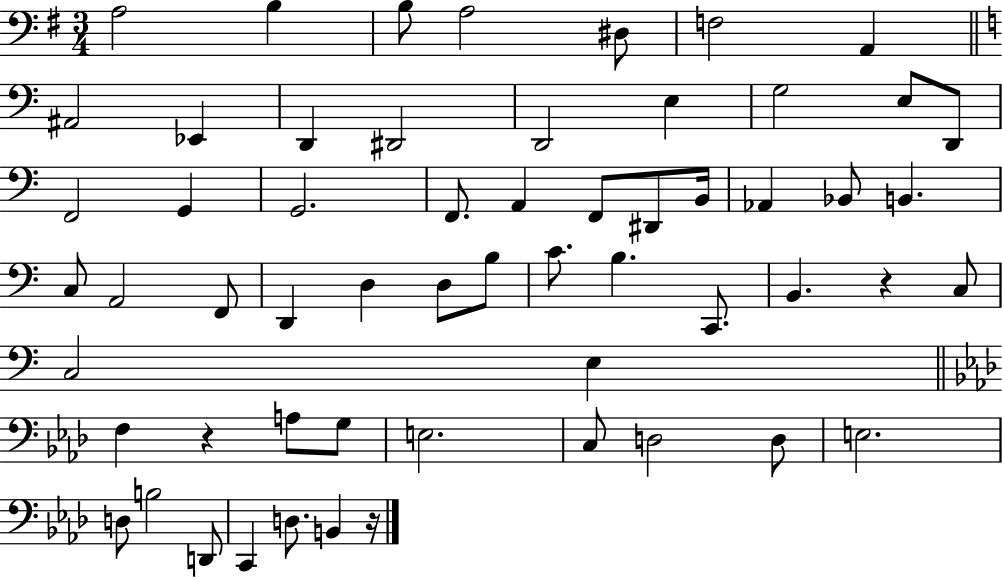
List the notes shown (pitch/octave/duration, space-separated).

A3/h B3/q B3/e A3/h D#3/e F3/h A2/q A#2/h Eb2/q D2/q D#2/h D2/h E3/q G3/h E3/e D2/e F2/h G2/q G2/h. F2/e. A2/q F2/e D#2/e B2/s Ab2/q Bb2/e B2/q. C3/e A2/h F2/e D2/q D3/q D3/e B3/e C4/e. B3/q. C2/e. B2/q. R/q C3/e C3/h E3/q F3/q R/q A3/e G3/e E3/h. C3/e D3/h D3/e E3/h. D3/e B3/h D2/e C2/q D3/e. B2/q R/s